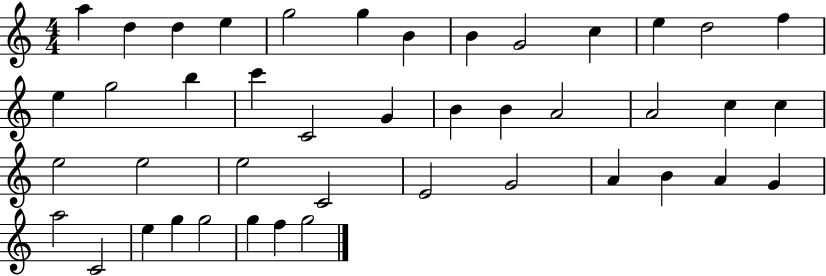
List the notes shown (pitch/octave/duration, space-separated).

A5/q D5/q D5/q E5/q G5/h G5/q B4/q B4/q G4/h C5/q E5/q D5/h F5/q E5/q G5/h B5/q C6/q C4/h G4/q B4/q B4/q A4/h A4/h C5/q C5/q E5/h E5/h E5/h C4/h E4/h G4/h A4/q B4/q A4/q G4/q A5/h C4/h E5/q G5/q G5/h G5/q F5/q G5/h